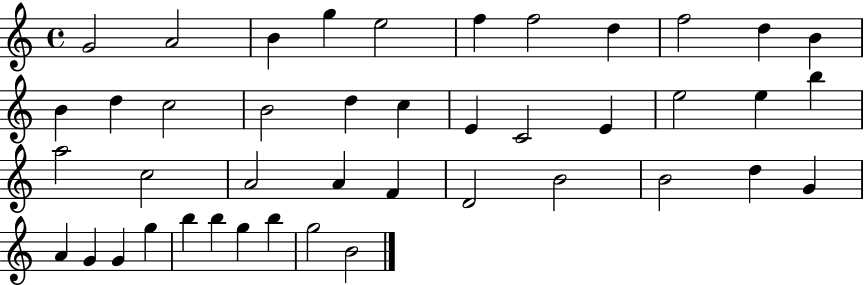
X:1
T:
M:C
L:1/8
K:C
G4 A4 | B2 g2 e4 | f2 f4 d2 | f4 d2 B2 |
B2 d2 c4 | B4 d2 c2 | E2 C4 E2 | e4 e2 b2 |
a4 c4 | A4 A2 F2 | D4 B4 | B4 d2 G2 |
A2 G2 G2 g2 | b2 b2 g2 b2 | g4 B4 |]